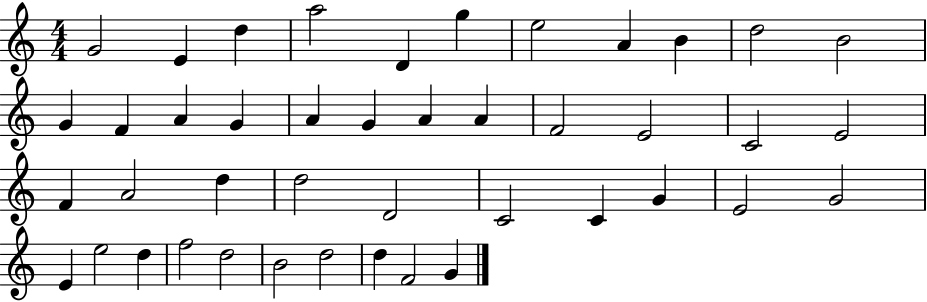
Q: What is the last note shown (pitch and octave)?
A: G4